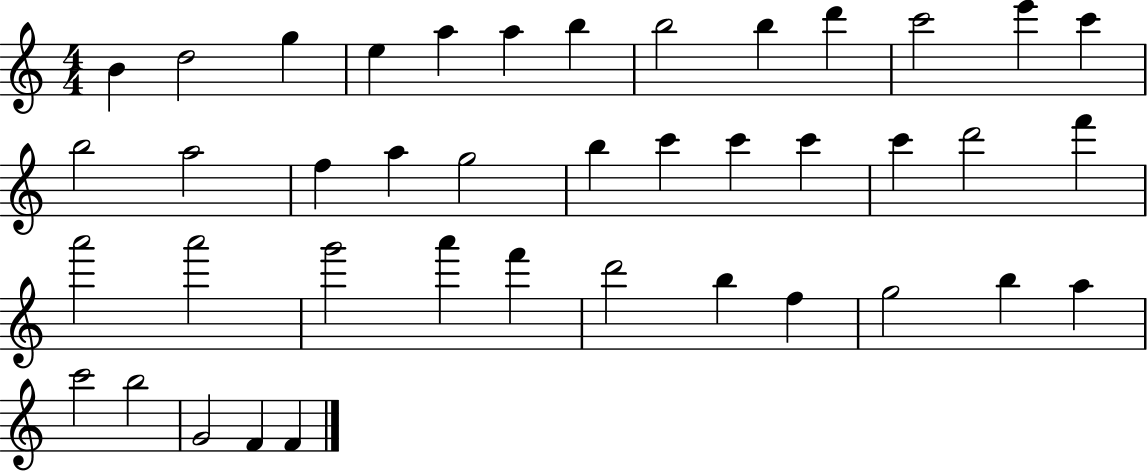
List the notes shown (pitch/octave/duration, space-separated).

B4/q D5/h G5/q E5/q A5/q A5/q B5/q B5/h B5/q D6/q C6/h E6/q C6/q B5/h A5/h F5/q A5/q G5/h B5/q C6/q C6/q C6/q C6/q D6/h F6/q A6/h A6/h G6/h A6/q F6/q D6/h B5/q F5/q G5/h B5/q A5/q C6/h B5/h G4/h F4/q F4/q